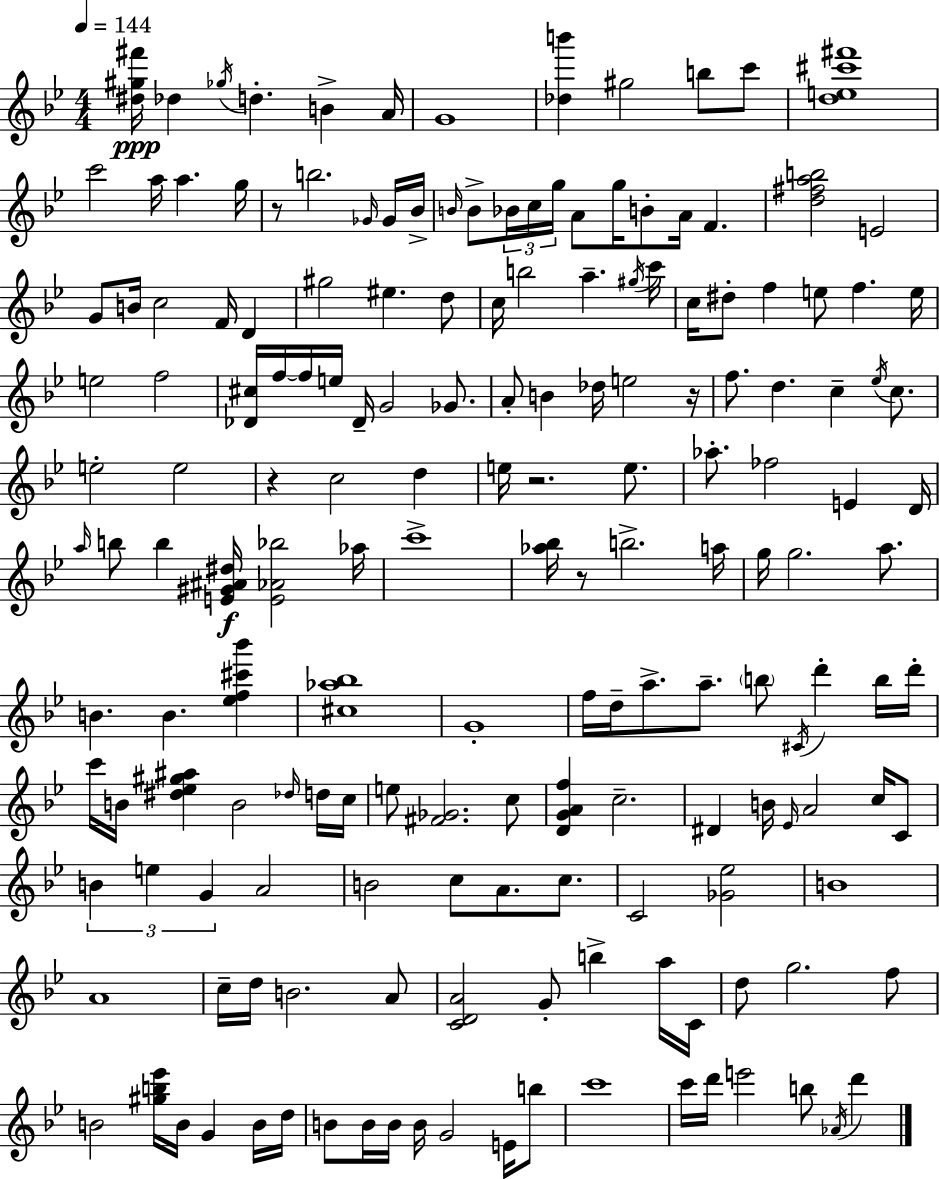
[D#5,G#5,F#6]/s Db5/q {Gb5/s} D5/q. B4/q A4/s G4/w [Db5,B6]/q G#5/h B5/e C6/e [D5,E5,C#6,F#6]/w C6/h A5/s A5/q. G5/s R/e B5/h. {Gb4/s} Gb4/s Bb4/s {B4/s} B4/e 3(Bb4/s C5/s G5/s) A4/e G5/s B4/e A4/s F4/q. [D5,F#5,A5,B5]/h E4/h G4/e B4/s C5/h F4/s D4/q G#5/h E#5/q. D5/e C5/s B5/h A5/q. {G#5/s} C6/s C5/s D#5/e F5/q E5/e F5/q. E5/s E5/h F5/h [Db4,C#5]/s F5/s F5/s E5/s Db4/s G4/h Gb4/e. A4/e B4/q Db5/s E5/h R/s F5/e. D5/q. C5/q {Eb5/s} C5/e. E5/h E5/h R/q C5/h D5/q E5/s R/h. E5/e. Ab5/e. Fb5/h E4/q D4/s {A5/s} B5/e B5/q [E4,G#4,A#4,D#5]/s [E4,Ab4,Bb5]/h Ab5/s C6/w [Ab5,Bb5]/s R/e B5/h. A5/s G5/s G5/h. A5/e. B4/q. B4/q. [Eb5,F5,C#6,Bb6]/q [C#5,Ab5,Bb5]/w G4/w F5/s D5/s A5/e. A5/e. B5/e {C#4/s} D6/q B5/s D6/s C6/s B4/s [D#5,Eb5,G#5,A#5]/q B4/h {Db5/s} D5/s C5/s E5/e [F#4,Gb4]/h. C5/e [D4,G4,A4,F5]/q C5/h. D#4/q B4/s {Eb4/s} A4/h C5/s C4/e 3(B4/q E5/q G4/q) A4/h B4/h C5/e A4/e. C5/e. C4/h [Gb4,Eb5]/h B4/w A4/w C5/s D5/s B4/h. A4/e [C4,D4,A4]/h G4/e B5/q A5/s C4/s D5/e G5/h. F5/e B4/h [G#5,B5,Eb6]/s B4/s G4/q B4/s D5/s B4/e B4/s B4/s B4/s G4/h E4/s B5/e C6/w C6/s D6/s E6/h B5/e {Ab4/s} D6/q